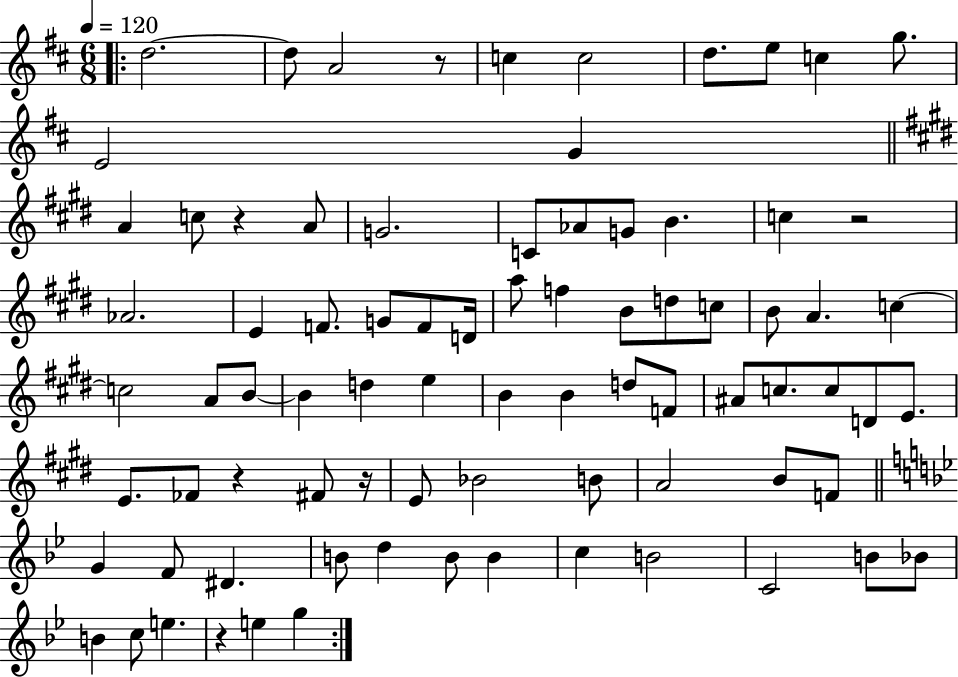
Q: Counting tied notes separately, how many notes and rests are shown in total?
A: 81